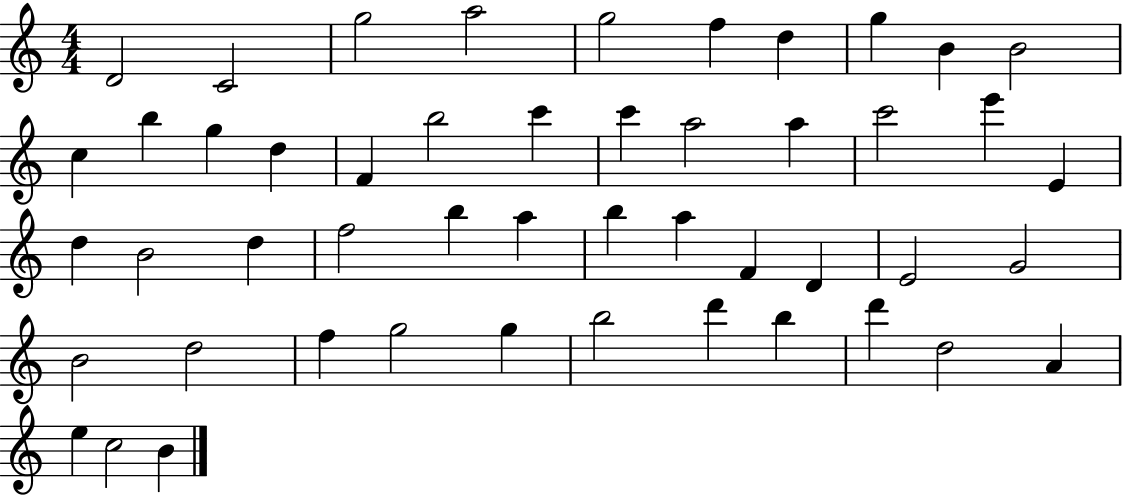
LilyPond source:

{
  \clef treble
  \numericTimeSignature
  \time 4/4
  \key c \major
  d'2 c'2 | g''2 a''2 | g''2 f''4 d''4 | g''4 b'4 b'2 | \break c''4 b''4 g''4 d''4 | f'4 b''2 c'''4 | c'''4 a''2 a''4 | c'''2 e'''4 e'4 | \break d''4 b'2 d''4 | f''2 b''4 a''4 | b''4 a''4 f'4 d'4 | e'2 g'2 | \break b'2 d''2 | f''4 g''2 g''4 | b''2 d'''4 b''4 | d'''4 d''2 a'4 | \break e''4 c''2 b'4 | \bar "|."
}